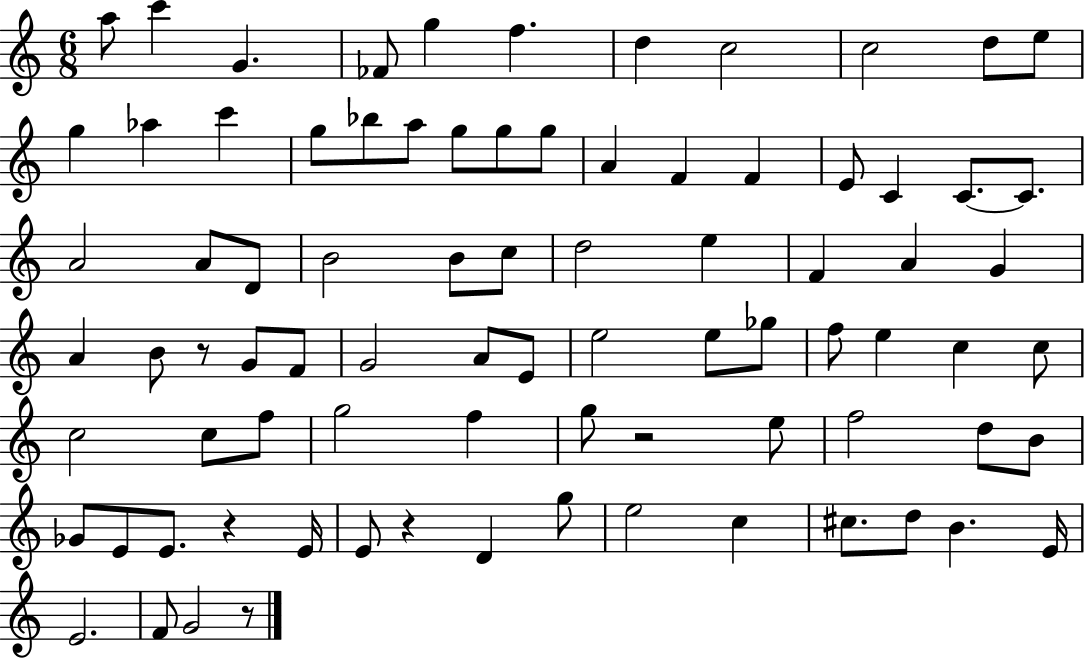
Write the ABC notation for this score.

X:1
T:
M:6/8
L:1/8
K:C
a c'2 G3 | _F g2 =f3 | d2 c4 | c4 d e |
g2 _a2 c'2 | g _b a g g g | A2 F2 F2 | E C2 C3/2- C3/2 |
A4 A D | B4 B c | d4 e2 | F2 A2 G2 |
A2 B z G F | G4 A E | e4 e _g | f e2 c2 c |
c4 c f | g4 f2 | g z4 e | f4 d B |
_G E E3/2 z2 E/2 | E z2 D2 g | e4 c2 | ^c3/2 d B3 E/2 |
E6 | F G4 z |]